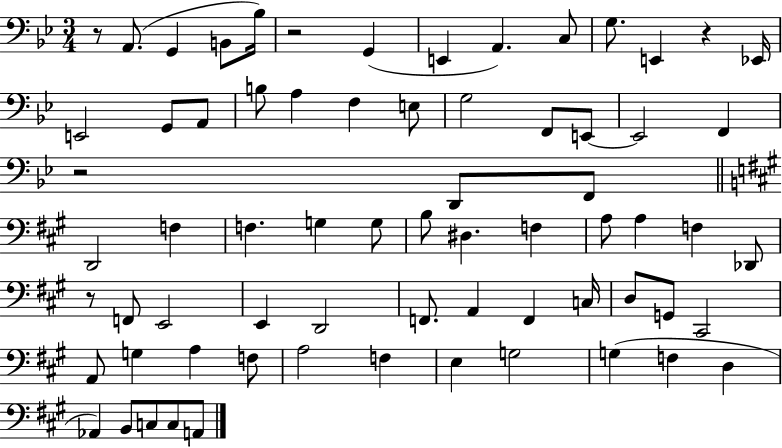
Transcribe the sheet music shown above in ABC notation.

X:1
T:
M:3/4
L:1/8
K:Bb clef=bass
z (A,,3/2 G,,2 =B,, _B,/2) | z4 (G,,2 | =E,,2 A,,3) C, | G,3/2 =E,,2 z2 _E,,/2 |
=E,,4 G,, A,, | =B, A,2 F,2 =E, | G,4 F,, =E,,- | =E,,4 F,,2 |
z4 D,, F,, ||
K:A clef=bass
D,,4 =F,2 | =F,3 =G,2 =G, | B, ^D,3 =F,2 | A, A,2 =F,2 _D,, |
z =F,, E,,4 | E,,2 D,,4 | =F,,3/2 A,,2 =F,,2 =C,/2 | D, =G,, C,,4 |
A,, =G,2 A,2 =F, | A,4 =F,2 | E,2 =G,4 | (=G,2 =F,2 D,2 |
_A,,2) B,, =C, =C, =A,, |]